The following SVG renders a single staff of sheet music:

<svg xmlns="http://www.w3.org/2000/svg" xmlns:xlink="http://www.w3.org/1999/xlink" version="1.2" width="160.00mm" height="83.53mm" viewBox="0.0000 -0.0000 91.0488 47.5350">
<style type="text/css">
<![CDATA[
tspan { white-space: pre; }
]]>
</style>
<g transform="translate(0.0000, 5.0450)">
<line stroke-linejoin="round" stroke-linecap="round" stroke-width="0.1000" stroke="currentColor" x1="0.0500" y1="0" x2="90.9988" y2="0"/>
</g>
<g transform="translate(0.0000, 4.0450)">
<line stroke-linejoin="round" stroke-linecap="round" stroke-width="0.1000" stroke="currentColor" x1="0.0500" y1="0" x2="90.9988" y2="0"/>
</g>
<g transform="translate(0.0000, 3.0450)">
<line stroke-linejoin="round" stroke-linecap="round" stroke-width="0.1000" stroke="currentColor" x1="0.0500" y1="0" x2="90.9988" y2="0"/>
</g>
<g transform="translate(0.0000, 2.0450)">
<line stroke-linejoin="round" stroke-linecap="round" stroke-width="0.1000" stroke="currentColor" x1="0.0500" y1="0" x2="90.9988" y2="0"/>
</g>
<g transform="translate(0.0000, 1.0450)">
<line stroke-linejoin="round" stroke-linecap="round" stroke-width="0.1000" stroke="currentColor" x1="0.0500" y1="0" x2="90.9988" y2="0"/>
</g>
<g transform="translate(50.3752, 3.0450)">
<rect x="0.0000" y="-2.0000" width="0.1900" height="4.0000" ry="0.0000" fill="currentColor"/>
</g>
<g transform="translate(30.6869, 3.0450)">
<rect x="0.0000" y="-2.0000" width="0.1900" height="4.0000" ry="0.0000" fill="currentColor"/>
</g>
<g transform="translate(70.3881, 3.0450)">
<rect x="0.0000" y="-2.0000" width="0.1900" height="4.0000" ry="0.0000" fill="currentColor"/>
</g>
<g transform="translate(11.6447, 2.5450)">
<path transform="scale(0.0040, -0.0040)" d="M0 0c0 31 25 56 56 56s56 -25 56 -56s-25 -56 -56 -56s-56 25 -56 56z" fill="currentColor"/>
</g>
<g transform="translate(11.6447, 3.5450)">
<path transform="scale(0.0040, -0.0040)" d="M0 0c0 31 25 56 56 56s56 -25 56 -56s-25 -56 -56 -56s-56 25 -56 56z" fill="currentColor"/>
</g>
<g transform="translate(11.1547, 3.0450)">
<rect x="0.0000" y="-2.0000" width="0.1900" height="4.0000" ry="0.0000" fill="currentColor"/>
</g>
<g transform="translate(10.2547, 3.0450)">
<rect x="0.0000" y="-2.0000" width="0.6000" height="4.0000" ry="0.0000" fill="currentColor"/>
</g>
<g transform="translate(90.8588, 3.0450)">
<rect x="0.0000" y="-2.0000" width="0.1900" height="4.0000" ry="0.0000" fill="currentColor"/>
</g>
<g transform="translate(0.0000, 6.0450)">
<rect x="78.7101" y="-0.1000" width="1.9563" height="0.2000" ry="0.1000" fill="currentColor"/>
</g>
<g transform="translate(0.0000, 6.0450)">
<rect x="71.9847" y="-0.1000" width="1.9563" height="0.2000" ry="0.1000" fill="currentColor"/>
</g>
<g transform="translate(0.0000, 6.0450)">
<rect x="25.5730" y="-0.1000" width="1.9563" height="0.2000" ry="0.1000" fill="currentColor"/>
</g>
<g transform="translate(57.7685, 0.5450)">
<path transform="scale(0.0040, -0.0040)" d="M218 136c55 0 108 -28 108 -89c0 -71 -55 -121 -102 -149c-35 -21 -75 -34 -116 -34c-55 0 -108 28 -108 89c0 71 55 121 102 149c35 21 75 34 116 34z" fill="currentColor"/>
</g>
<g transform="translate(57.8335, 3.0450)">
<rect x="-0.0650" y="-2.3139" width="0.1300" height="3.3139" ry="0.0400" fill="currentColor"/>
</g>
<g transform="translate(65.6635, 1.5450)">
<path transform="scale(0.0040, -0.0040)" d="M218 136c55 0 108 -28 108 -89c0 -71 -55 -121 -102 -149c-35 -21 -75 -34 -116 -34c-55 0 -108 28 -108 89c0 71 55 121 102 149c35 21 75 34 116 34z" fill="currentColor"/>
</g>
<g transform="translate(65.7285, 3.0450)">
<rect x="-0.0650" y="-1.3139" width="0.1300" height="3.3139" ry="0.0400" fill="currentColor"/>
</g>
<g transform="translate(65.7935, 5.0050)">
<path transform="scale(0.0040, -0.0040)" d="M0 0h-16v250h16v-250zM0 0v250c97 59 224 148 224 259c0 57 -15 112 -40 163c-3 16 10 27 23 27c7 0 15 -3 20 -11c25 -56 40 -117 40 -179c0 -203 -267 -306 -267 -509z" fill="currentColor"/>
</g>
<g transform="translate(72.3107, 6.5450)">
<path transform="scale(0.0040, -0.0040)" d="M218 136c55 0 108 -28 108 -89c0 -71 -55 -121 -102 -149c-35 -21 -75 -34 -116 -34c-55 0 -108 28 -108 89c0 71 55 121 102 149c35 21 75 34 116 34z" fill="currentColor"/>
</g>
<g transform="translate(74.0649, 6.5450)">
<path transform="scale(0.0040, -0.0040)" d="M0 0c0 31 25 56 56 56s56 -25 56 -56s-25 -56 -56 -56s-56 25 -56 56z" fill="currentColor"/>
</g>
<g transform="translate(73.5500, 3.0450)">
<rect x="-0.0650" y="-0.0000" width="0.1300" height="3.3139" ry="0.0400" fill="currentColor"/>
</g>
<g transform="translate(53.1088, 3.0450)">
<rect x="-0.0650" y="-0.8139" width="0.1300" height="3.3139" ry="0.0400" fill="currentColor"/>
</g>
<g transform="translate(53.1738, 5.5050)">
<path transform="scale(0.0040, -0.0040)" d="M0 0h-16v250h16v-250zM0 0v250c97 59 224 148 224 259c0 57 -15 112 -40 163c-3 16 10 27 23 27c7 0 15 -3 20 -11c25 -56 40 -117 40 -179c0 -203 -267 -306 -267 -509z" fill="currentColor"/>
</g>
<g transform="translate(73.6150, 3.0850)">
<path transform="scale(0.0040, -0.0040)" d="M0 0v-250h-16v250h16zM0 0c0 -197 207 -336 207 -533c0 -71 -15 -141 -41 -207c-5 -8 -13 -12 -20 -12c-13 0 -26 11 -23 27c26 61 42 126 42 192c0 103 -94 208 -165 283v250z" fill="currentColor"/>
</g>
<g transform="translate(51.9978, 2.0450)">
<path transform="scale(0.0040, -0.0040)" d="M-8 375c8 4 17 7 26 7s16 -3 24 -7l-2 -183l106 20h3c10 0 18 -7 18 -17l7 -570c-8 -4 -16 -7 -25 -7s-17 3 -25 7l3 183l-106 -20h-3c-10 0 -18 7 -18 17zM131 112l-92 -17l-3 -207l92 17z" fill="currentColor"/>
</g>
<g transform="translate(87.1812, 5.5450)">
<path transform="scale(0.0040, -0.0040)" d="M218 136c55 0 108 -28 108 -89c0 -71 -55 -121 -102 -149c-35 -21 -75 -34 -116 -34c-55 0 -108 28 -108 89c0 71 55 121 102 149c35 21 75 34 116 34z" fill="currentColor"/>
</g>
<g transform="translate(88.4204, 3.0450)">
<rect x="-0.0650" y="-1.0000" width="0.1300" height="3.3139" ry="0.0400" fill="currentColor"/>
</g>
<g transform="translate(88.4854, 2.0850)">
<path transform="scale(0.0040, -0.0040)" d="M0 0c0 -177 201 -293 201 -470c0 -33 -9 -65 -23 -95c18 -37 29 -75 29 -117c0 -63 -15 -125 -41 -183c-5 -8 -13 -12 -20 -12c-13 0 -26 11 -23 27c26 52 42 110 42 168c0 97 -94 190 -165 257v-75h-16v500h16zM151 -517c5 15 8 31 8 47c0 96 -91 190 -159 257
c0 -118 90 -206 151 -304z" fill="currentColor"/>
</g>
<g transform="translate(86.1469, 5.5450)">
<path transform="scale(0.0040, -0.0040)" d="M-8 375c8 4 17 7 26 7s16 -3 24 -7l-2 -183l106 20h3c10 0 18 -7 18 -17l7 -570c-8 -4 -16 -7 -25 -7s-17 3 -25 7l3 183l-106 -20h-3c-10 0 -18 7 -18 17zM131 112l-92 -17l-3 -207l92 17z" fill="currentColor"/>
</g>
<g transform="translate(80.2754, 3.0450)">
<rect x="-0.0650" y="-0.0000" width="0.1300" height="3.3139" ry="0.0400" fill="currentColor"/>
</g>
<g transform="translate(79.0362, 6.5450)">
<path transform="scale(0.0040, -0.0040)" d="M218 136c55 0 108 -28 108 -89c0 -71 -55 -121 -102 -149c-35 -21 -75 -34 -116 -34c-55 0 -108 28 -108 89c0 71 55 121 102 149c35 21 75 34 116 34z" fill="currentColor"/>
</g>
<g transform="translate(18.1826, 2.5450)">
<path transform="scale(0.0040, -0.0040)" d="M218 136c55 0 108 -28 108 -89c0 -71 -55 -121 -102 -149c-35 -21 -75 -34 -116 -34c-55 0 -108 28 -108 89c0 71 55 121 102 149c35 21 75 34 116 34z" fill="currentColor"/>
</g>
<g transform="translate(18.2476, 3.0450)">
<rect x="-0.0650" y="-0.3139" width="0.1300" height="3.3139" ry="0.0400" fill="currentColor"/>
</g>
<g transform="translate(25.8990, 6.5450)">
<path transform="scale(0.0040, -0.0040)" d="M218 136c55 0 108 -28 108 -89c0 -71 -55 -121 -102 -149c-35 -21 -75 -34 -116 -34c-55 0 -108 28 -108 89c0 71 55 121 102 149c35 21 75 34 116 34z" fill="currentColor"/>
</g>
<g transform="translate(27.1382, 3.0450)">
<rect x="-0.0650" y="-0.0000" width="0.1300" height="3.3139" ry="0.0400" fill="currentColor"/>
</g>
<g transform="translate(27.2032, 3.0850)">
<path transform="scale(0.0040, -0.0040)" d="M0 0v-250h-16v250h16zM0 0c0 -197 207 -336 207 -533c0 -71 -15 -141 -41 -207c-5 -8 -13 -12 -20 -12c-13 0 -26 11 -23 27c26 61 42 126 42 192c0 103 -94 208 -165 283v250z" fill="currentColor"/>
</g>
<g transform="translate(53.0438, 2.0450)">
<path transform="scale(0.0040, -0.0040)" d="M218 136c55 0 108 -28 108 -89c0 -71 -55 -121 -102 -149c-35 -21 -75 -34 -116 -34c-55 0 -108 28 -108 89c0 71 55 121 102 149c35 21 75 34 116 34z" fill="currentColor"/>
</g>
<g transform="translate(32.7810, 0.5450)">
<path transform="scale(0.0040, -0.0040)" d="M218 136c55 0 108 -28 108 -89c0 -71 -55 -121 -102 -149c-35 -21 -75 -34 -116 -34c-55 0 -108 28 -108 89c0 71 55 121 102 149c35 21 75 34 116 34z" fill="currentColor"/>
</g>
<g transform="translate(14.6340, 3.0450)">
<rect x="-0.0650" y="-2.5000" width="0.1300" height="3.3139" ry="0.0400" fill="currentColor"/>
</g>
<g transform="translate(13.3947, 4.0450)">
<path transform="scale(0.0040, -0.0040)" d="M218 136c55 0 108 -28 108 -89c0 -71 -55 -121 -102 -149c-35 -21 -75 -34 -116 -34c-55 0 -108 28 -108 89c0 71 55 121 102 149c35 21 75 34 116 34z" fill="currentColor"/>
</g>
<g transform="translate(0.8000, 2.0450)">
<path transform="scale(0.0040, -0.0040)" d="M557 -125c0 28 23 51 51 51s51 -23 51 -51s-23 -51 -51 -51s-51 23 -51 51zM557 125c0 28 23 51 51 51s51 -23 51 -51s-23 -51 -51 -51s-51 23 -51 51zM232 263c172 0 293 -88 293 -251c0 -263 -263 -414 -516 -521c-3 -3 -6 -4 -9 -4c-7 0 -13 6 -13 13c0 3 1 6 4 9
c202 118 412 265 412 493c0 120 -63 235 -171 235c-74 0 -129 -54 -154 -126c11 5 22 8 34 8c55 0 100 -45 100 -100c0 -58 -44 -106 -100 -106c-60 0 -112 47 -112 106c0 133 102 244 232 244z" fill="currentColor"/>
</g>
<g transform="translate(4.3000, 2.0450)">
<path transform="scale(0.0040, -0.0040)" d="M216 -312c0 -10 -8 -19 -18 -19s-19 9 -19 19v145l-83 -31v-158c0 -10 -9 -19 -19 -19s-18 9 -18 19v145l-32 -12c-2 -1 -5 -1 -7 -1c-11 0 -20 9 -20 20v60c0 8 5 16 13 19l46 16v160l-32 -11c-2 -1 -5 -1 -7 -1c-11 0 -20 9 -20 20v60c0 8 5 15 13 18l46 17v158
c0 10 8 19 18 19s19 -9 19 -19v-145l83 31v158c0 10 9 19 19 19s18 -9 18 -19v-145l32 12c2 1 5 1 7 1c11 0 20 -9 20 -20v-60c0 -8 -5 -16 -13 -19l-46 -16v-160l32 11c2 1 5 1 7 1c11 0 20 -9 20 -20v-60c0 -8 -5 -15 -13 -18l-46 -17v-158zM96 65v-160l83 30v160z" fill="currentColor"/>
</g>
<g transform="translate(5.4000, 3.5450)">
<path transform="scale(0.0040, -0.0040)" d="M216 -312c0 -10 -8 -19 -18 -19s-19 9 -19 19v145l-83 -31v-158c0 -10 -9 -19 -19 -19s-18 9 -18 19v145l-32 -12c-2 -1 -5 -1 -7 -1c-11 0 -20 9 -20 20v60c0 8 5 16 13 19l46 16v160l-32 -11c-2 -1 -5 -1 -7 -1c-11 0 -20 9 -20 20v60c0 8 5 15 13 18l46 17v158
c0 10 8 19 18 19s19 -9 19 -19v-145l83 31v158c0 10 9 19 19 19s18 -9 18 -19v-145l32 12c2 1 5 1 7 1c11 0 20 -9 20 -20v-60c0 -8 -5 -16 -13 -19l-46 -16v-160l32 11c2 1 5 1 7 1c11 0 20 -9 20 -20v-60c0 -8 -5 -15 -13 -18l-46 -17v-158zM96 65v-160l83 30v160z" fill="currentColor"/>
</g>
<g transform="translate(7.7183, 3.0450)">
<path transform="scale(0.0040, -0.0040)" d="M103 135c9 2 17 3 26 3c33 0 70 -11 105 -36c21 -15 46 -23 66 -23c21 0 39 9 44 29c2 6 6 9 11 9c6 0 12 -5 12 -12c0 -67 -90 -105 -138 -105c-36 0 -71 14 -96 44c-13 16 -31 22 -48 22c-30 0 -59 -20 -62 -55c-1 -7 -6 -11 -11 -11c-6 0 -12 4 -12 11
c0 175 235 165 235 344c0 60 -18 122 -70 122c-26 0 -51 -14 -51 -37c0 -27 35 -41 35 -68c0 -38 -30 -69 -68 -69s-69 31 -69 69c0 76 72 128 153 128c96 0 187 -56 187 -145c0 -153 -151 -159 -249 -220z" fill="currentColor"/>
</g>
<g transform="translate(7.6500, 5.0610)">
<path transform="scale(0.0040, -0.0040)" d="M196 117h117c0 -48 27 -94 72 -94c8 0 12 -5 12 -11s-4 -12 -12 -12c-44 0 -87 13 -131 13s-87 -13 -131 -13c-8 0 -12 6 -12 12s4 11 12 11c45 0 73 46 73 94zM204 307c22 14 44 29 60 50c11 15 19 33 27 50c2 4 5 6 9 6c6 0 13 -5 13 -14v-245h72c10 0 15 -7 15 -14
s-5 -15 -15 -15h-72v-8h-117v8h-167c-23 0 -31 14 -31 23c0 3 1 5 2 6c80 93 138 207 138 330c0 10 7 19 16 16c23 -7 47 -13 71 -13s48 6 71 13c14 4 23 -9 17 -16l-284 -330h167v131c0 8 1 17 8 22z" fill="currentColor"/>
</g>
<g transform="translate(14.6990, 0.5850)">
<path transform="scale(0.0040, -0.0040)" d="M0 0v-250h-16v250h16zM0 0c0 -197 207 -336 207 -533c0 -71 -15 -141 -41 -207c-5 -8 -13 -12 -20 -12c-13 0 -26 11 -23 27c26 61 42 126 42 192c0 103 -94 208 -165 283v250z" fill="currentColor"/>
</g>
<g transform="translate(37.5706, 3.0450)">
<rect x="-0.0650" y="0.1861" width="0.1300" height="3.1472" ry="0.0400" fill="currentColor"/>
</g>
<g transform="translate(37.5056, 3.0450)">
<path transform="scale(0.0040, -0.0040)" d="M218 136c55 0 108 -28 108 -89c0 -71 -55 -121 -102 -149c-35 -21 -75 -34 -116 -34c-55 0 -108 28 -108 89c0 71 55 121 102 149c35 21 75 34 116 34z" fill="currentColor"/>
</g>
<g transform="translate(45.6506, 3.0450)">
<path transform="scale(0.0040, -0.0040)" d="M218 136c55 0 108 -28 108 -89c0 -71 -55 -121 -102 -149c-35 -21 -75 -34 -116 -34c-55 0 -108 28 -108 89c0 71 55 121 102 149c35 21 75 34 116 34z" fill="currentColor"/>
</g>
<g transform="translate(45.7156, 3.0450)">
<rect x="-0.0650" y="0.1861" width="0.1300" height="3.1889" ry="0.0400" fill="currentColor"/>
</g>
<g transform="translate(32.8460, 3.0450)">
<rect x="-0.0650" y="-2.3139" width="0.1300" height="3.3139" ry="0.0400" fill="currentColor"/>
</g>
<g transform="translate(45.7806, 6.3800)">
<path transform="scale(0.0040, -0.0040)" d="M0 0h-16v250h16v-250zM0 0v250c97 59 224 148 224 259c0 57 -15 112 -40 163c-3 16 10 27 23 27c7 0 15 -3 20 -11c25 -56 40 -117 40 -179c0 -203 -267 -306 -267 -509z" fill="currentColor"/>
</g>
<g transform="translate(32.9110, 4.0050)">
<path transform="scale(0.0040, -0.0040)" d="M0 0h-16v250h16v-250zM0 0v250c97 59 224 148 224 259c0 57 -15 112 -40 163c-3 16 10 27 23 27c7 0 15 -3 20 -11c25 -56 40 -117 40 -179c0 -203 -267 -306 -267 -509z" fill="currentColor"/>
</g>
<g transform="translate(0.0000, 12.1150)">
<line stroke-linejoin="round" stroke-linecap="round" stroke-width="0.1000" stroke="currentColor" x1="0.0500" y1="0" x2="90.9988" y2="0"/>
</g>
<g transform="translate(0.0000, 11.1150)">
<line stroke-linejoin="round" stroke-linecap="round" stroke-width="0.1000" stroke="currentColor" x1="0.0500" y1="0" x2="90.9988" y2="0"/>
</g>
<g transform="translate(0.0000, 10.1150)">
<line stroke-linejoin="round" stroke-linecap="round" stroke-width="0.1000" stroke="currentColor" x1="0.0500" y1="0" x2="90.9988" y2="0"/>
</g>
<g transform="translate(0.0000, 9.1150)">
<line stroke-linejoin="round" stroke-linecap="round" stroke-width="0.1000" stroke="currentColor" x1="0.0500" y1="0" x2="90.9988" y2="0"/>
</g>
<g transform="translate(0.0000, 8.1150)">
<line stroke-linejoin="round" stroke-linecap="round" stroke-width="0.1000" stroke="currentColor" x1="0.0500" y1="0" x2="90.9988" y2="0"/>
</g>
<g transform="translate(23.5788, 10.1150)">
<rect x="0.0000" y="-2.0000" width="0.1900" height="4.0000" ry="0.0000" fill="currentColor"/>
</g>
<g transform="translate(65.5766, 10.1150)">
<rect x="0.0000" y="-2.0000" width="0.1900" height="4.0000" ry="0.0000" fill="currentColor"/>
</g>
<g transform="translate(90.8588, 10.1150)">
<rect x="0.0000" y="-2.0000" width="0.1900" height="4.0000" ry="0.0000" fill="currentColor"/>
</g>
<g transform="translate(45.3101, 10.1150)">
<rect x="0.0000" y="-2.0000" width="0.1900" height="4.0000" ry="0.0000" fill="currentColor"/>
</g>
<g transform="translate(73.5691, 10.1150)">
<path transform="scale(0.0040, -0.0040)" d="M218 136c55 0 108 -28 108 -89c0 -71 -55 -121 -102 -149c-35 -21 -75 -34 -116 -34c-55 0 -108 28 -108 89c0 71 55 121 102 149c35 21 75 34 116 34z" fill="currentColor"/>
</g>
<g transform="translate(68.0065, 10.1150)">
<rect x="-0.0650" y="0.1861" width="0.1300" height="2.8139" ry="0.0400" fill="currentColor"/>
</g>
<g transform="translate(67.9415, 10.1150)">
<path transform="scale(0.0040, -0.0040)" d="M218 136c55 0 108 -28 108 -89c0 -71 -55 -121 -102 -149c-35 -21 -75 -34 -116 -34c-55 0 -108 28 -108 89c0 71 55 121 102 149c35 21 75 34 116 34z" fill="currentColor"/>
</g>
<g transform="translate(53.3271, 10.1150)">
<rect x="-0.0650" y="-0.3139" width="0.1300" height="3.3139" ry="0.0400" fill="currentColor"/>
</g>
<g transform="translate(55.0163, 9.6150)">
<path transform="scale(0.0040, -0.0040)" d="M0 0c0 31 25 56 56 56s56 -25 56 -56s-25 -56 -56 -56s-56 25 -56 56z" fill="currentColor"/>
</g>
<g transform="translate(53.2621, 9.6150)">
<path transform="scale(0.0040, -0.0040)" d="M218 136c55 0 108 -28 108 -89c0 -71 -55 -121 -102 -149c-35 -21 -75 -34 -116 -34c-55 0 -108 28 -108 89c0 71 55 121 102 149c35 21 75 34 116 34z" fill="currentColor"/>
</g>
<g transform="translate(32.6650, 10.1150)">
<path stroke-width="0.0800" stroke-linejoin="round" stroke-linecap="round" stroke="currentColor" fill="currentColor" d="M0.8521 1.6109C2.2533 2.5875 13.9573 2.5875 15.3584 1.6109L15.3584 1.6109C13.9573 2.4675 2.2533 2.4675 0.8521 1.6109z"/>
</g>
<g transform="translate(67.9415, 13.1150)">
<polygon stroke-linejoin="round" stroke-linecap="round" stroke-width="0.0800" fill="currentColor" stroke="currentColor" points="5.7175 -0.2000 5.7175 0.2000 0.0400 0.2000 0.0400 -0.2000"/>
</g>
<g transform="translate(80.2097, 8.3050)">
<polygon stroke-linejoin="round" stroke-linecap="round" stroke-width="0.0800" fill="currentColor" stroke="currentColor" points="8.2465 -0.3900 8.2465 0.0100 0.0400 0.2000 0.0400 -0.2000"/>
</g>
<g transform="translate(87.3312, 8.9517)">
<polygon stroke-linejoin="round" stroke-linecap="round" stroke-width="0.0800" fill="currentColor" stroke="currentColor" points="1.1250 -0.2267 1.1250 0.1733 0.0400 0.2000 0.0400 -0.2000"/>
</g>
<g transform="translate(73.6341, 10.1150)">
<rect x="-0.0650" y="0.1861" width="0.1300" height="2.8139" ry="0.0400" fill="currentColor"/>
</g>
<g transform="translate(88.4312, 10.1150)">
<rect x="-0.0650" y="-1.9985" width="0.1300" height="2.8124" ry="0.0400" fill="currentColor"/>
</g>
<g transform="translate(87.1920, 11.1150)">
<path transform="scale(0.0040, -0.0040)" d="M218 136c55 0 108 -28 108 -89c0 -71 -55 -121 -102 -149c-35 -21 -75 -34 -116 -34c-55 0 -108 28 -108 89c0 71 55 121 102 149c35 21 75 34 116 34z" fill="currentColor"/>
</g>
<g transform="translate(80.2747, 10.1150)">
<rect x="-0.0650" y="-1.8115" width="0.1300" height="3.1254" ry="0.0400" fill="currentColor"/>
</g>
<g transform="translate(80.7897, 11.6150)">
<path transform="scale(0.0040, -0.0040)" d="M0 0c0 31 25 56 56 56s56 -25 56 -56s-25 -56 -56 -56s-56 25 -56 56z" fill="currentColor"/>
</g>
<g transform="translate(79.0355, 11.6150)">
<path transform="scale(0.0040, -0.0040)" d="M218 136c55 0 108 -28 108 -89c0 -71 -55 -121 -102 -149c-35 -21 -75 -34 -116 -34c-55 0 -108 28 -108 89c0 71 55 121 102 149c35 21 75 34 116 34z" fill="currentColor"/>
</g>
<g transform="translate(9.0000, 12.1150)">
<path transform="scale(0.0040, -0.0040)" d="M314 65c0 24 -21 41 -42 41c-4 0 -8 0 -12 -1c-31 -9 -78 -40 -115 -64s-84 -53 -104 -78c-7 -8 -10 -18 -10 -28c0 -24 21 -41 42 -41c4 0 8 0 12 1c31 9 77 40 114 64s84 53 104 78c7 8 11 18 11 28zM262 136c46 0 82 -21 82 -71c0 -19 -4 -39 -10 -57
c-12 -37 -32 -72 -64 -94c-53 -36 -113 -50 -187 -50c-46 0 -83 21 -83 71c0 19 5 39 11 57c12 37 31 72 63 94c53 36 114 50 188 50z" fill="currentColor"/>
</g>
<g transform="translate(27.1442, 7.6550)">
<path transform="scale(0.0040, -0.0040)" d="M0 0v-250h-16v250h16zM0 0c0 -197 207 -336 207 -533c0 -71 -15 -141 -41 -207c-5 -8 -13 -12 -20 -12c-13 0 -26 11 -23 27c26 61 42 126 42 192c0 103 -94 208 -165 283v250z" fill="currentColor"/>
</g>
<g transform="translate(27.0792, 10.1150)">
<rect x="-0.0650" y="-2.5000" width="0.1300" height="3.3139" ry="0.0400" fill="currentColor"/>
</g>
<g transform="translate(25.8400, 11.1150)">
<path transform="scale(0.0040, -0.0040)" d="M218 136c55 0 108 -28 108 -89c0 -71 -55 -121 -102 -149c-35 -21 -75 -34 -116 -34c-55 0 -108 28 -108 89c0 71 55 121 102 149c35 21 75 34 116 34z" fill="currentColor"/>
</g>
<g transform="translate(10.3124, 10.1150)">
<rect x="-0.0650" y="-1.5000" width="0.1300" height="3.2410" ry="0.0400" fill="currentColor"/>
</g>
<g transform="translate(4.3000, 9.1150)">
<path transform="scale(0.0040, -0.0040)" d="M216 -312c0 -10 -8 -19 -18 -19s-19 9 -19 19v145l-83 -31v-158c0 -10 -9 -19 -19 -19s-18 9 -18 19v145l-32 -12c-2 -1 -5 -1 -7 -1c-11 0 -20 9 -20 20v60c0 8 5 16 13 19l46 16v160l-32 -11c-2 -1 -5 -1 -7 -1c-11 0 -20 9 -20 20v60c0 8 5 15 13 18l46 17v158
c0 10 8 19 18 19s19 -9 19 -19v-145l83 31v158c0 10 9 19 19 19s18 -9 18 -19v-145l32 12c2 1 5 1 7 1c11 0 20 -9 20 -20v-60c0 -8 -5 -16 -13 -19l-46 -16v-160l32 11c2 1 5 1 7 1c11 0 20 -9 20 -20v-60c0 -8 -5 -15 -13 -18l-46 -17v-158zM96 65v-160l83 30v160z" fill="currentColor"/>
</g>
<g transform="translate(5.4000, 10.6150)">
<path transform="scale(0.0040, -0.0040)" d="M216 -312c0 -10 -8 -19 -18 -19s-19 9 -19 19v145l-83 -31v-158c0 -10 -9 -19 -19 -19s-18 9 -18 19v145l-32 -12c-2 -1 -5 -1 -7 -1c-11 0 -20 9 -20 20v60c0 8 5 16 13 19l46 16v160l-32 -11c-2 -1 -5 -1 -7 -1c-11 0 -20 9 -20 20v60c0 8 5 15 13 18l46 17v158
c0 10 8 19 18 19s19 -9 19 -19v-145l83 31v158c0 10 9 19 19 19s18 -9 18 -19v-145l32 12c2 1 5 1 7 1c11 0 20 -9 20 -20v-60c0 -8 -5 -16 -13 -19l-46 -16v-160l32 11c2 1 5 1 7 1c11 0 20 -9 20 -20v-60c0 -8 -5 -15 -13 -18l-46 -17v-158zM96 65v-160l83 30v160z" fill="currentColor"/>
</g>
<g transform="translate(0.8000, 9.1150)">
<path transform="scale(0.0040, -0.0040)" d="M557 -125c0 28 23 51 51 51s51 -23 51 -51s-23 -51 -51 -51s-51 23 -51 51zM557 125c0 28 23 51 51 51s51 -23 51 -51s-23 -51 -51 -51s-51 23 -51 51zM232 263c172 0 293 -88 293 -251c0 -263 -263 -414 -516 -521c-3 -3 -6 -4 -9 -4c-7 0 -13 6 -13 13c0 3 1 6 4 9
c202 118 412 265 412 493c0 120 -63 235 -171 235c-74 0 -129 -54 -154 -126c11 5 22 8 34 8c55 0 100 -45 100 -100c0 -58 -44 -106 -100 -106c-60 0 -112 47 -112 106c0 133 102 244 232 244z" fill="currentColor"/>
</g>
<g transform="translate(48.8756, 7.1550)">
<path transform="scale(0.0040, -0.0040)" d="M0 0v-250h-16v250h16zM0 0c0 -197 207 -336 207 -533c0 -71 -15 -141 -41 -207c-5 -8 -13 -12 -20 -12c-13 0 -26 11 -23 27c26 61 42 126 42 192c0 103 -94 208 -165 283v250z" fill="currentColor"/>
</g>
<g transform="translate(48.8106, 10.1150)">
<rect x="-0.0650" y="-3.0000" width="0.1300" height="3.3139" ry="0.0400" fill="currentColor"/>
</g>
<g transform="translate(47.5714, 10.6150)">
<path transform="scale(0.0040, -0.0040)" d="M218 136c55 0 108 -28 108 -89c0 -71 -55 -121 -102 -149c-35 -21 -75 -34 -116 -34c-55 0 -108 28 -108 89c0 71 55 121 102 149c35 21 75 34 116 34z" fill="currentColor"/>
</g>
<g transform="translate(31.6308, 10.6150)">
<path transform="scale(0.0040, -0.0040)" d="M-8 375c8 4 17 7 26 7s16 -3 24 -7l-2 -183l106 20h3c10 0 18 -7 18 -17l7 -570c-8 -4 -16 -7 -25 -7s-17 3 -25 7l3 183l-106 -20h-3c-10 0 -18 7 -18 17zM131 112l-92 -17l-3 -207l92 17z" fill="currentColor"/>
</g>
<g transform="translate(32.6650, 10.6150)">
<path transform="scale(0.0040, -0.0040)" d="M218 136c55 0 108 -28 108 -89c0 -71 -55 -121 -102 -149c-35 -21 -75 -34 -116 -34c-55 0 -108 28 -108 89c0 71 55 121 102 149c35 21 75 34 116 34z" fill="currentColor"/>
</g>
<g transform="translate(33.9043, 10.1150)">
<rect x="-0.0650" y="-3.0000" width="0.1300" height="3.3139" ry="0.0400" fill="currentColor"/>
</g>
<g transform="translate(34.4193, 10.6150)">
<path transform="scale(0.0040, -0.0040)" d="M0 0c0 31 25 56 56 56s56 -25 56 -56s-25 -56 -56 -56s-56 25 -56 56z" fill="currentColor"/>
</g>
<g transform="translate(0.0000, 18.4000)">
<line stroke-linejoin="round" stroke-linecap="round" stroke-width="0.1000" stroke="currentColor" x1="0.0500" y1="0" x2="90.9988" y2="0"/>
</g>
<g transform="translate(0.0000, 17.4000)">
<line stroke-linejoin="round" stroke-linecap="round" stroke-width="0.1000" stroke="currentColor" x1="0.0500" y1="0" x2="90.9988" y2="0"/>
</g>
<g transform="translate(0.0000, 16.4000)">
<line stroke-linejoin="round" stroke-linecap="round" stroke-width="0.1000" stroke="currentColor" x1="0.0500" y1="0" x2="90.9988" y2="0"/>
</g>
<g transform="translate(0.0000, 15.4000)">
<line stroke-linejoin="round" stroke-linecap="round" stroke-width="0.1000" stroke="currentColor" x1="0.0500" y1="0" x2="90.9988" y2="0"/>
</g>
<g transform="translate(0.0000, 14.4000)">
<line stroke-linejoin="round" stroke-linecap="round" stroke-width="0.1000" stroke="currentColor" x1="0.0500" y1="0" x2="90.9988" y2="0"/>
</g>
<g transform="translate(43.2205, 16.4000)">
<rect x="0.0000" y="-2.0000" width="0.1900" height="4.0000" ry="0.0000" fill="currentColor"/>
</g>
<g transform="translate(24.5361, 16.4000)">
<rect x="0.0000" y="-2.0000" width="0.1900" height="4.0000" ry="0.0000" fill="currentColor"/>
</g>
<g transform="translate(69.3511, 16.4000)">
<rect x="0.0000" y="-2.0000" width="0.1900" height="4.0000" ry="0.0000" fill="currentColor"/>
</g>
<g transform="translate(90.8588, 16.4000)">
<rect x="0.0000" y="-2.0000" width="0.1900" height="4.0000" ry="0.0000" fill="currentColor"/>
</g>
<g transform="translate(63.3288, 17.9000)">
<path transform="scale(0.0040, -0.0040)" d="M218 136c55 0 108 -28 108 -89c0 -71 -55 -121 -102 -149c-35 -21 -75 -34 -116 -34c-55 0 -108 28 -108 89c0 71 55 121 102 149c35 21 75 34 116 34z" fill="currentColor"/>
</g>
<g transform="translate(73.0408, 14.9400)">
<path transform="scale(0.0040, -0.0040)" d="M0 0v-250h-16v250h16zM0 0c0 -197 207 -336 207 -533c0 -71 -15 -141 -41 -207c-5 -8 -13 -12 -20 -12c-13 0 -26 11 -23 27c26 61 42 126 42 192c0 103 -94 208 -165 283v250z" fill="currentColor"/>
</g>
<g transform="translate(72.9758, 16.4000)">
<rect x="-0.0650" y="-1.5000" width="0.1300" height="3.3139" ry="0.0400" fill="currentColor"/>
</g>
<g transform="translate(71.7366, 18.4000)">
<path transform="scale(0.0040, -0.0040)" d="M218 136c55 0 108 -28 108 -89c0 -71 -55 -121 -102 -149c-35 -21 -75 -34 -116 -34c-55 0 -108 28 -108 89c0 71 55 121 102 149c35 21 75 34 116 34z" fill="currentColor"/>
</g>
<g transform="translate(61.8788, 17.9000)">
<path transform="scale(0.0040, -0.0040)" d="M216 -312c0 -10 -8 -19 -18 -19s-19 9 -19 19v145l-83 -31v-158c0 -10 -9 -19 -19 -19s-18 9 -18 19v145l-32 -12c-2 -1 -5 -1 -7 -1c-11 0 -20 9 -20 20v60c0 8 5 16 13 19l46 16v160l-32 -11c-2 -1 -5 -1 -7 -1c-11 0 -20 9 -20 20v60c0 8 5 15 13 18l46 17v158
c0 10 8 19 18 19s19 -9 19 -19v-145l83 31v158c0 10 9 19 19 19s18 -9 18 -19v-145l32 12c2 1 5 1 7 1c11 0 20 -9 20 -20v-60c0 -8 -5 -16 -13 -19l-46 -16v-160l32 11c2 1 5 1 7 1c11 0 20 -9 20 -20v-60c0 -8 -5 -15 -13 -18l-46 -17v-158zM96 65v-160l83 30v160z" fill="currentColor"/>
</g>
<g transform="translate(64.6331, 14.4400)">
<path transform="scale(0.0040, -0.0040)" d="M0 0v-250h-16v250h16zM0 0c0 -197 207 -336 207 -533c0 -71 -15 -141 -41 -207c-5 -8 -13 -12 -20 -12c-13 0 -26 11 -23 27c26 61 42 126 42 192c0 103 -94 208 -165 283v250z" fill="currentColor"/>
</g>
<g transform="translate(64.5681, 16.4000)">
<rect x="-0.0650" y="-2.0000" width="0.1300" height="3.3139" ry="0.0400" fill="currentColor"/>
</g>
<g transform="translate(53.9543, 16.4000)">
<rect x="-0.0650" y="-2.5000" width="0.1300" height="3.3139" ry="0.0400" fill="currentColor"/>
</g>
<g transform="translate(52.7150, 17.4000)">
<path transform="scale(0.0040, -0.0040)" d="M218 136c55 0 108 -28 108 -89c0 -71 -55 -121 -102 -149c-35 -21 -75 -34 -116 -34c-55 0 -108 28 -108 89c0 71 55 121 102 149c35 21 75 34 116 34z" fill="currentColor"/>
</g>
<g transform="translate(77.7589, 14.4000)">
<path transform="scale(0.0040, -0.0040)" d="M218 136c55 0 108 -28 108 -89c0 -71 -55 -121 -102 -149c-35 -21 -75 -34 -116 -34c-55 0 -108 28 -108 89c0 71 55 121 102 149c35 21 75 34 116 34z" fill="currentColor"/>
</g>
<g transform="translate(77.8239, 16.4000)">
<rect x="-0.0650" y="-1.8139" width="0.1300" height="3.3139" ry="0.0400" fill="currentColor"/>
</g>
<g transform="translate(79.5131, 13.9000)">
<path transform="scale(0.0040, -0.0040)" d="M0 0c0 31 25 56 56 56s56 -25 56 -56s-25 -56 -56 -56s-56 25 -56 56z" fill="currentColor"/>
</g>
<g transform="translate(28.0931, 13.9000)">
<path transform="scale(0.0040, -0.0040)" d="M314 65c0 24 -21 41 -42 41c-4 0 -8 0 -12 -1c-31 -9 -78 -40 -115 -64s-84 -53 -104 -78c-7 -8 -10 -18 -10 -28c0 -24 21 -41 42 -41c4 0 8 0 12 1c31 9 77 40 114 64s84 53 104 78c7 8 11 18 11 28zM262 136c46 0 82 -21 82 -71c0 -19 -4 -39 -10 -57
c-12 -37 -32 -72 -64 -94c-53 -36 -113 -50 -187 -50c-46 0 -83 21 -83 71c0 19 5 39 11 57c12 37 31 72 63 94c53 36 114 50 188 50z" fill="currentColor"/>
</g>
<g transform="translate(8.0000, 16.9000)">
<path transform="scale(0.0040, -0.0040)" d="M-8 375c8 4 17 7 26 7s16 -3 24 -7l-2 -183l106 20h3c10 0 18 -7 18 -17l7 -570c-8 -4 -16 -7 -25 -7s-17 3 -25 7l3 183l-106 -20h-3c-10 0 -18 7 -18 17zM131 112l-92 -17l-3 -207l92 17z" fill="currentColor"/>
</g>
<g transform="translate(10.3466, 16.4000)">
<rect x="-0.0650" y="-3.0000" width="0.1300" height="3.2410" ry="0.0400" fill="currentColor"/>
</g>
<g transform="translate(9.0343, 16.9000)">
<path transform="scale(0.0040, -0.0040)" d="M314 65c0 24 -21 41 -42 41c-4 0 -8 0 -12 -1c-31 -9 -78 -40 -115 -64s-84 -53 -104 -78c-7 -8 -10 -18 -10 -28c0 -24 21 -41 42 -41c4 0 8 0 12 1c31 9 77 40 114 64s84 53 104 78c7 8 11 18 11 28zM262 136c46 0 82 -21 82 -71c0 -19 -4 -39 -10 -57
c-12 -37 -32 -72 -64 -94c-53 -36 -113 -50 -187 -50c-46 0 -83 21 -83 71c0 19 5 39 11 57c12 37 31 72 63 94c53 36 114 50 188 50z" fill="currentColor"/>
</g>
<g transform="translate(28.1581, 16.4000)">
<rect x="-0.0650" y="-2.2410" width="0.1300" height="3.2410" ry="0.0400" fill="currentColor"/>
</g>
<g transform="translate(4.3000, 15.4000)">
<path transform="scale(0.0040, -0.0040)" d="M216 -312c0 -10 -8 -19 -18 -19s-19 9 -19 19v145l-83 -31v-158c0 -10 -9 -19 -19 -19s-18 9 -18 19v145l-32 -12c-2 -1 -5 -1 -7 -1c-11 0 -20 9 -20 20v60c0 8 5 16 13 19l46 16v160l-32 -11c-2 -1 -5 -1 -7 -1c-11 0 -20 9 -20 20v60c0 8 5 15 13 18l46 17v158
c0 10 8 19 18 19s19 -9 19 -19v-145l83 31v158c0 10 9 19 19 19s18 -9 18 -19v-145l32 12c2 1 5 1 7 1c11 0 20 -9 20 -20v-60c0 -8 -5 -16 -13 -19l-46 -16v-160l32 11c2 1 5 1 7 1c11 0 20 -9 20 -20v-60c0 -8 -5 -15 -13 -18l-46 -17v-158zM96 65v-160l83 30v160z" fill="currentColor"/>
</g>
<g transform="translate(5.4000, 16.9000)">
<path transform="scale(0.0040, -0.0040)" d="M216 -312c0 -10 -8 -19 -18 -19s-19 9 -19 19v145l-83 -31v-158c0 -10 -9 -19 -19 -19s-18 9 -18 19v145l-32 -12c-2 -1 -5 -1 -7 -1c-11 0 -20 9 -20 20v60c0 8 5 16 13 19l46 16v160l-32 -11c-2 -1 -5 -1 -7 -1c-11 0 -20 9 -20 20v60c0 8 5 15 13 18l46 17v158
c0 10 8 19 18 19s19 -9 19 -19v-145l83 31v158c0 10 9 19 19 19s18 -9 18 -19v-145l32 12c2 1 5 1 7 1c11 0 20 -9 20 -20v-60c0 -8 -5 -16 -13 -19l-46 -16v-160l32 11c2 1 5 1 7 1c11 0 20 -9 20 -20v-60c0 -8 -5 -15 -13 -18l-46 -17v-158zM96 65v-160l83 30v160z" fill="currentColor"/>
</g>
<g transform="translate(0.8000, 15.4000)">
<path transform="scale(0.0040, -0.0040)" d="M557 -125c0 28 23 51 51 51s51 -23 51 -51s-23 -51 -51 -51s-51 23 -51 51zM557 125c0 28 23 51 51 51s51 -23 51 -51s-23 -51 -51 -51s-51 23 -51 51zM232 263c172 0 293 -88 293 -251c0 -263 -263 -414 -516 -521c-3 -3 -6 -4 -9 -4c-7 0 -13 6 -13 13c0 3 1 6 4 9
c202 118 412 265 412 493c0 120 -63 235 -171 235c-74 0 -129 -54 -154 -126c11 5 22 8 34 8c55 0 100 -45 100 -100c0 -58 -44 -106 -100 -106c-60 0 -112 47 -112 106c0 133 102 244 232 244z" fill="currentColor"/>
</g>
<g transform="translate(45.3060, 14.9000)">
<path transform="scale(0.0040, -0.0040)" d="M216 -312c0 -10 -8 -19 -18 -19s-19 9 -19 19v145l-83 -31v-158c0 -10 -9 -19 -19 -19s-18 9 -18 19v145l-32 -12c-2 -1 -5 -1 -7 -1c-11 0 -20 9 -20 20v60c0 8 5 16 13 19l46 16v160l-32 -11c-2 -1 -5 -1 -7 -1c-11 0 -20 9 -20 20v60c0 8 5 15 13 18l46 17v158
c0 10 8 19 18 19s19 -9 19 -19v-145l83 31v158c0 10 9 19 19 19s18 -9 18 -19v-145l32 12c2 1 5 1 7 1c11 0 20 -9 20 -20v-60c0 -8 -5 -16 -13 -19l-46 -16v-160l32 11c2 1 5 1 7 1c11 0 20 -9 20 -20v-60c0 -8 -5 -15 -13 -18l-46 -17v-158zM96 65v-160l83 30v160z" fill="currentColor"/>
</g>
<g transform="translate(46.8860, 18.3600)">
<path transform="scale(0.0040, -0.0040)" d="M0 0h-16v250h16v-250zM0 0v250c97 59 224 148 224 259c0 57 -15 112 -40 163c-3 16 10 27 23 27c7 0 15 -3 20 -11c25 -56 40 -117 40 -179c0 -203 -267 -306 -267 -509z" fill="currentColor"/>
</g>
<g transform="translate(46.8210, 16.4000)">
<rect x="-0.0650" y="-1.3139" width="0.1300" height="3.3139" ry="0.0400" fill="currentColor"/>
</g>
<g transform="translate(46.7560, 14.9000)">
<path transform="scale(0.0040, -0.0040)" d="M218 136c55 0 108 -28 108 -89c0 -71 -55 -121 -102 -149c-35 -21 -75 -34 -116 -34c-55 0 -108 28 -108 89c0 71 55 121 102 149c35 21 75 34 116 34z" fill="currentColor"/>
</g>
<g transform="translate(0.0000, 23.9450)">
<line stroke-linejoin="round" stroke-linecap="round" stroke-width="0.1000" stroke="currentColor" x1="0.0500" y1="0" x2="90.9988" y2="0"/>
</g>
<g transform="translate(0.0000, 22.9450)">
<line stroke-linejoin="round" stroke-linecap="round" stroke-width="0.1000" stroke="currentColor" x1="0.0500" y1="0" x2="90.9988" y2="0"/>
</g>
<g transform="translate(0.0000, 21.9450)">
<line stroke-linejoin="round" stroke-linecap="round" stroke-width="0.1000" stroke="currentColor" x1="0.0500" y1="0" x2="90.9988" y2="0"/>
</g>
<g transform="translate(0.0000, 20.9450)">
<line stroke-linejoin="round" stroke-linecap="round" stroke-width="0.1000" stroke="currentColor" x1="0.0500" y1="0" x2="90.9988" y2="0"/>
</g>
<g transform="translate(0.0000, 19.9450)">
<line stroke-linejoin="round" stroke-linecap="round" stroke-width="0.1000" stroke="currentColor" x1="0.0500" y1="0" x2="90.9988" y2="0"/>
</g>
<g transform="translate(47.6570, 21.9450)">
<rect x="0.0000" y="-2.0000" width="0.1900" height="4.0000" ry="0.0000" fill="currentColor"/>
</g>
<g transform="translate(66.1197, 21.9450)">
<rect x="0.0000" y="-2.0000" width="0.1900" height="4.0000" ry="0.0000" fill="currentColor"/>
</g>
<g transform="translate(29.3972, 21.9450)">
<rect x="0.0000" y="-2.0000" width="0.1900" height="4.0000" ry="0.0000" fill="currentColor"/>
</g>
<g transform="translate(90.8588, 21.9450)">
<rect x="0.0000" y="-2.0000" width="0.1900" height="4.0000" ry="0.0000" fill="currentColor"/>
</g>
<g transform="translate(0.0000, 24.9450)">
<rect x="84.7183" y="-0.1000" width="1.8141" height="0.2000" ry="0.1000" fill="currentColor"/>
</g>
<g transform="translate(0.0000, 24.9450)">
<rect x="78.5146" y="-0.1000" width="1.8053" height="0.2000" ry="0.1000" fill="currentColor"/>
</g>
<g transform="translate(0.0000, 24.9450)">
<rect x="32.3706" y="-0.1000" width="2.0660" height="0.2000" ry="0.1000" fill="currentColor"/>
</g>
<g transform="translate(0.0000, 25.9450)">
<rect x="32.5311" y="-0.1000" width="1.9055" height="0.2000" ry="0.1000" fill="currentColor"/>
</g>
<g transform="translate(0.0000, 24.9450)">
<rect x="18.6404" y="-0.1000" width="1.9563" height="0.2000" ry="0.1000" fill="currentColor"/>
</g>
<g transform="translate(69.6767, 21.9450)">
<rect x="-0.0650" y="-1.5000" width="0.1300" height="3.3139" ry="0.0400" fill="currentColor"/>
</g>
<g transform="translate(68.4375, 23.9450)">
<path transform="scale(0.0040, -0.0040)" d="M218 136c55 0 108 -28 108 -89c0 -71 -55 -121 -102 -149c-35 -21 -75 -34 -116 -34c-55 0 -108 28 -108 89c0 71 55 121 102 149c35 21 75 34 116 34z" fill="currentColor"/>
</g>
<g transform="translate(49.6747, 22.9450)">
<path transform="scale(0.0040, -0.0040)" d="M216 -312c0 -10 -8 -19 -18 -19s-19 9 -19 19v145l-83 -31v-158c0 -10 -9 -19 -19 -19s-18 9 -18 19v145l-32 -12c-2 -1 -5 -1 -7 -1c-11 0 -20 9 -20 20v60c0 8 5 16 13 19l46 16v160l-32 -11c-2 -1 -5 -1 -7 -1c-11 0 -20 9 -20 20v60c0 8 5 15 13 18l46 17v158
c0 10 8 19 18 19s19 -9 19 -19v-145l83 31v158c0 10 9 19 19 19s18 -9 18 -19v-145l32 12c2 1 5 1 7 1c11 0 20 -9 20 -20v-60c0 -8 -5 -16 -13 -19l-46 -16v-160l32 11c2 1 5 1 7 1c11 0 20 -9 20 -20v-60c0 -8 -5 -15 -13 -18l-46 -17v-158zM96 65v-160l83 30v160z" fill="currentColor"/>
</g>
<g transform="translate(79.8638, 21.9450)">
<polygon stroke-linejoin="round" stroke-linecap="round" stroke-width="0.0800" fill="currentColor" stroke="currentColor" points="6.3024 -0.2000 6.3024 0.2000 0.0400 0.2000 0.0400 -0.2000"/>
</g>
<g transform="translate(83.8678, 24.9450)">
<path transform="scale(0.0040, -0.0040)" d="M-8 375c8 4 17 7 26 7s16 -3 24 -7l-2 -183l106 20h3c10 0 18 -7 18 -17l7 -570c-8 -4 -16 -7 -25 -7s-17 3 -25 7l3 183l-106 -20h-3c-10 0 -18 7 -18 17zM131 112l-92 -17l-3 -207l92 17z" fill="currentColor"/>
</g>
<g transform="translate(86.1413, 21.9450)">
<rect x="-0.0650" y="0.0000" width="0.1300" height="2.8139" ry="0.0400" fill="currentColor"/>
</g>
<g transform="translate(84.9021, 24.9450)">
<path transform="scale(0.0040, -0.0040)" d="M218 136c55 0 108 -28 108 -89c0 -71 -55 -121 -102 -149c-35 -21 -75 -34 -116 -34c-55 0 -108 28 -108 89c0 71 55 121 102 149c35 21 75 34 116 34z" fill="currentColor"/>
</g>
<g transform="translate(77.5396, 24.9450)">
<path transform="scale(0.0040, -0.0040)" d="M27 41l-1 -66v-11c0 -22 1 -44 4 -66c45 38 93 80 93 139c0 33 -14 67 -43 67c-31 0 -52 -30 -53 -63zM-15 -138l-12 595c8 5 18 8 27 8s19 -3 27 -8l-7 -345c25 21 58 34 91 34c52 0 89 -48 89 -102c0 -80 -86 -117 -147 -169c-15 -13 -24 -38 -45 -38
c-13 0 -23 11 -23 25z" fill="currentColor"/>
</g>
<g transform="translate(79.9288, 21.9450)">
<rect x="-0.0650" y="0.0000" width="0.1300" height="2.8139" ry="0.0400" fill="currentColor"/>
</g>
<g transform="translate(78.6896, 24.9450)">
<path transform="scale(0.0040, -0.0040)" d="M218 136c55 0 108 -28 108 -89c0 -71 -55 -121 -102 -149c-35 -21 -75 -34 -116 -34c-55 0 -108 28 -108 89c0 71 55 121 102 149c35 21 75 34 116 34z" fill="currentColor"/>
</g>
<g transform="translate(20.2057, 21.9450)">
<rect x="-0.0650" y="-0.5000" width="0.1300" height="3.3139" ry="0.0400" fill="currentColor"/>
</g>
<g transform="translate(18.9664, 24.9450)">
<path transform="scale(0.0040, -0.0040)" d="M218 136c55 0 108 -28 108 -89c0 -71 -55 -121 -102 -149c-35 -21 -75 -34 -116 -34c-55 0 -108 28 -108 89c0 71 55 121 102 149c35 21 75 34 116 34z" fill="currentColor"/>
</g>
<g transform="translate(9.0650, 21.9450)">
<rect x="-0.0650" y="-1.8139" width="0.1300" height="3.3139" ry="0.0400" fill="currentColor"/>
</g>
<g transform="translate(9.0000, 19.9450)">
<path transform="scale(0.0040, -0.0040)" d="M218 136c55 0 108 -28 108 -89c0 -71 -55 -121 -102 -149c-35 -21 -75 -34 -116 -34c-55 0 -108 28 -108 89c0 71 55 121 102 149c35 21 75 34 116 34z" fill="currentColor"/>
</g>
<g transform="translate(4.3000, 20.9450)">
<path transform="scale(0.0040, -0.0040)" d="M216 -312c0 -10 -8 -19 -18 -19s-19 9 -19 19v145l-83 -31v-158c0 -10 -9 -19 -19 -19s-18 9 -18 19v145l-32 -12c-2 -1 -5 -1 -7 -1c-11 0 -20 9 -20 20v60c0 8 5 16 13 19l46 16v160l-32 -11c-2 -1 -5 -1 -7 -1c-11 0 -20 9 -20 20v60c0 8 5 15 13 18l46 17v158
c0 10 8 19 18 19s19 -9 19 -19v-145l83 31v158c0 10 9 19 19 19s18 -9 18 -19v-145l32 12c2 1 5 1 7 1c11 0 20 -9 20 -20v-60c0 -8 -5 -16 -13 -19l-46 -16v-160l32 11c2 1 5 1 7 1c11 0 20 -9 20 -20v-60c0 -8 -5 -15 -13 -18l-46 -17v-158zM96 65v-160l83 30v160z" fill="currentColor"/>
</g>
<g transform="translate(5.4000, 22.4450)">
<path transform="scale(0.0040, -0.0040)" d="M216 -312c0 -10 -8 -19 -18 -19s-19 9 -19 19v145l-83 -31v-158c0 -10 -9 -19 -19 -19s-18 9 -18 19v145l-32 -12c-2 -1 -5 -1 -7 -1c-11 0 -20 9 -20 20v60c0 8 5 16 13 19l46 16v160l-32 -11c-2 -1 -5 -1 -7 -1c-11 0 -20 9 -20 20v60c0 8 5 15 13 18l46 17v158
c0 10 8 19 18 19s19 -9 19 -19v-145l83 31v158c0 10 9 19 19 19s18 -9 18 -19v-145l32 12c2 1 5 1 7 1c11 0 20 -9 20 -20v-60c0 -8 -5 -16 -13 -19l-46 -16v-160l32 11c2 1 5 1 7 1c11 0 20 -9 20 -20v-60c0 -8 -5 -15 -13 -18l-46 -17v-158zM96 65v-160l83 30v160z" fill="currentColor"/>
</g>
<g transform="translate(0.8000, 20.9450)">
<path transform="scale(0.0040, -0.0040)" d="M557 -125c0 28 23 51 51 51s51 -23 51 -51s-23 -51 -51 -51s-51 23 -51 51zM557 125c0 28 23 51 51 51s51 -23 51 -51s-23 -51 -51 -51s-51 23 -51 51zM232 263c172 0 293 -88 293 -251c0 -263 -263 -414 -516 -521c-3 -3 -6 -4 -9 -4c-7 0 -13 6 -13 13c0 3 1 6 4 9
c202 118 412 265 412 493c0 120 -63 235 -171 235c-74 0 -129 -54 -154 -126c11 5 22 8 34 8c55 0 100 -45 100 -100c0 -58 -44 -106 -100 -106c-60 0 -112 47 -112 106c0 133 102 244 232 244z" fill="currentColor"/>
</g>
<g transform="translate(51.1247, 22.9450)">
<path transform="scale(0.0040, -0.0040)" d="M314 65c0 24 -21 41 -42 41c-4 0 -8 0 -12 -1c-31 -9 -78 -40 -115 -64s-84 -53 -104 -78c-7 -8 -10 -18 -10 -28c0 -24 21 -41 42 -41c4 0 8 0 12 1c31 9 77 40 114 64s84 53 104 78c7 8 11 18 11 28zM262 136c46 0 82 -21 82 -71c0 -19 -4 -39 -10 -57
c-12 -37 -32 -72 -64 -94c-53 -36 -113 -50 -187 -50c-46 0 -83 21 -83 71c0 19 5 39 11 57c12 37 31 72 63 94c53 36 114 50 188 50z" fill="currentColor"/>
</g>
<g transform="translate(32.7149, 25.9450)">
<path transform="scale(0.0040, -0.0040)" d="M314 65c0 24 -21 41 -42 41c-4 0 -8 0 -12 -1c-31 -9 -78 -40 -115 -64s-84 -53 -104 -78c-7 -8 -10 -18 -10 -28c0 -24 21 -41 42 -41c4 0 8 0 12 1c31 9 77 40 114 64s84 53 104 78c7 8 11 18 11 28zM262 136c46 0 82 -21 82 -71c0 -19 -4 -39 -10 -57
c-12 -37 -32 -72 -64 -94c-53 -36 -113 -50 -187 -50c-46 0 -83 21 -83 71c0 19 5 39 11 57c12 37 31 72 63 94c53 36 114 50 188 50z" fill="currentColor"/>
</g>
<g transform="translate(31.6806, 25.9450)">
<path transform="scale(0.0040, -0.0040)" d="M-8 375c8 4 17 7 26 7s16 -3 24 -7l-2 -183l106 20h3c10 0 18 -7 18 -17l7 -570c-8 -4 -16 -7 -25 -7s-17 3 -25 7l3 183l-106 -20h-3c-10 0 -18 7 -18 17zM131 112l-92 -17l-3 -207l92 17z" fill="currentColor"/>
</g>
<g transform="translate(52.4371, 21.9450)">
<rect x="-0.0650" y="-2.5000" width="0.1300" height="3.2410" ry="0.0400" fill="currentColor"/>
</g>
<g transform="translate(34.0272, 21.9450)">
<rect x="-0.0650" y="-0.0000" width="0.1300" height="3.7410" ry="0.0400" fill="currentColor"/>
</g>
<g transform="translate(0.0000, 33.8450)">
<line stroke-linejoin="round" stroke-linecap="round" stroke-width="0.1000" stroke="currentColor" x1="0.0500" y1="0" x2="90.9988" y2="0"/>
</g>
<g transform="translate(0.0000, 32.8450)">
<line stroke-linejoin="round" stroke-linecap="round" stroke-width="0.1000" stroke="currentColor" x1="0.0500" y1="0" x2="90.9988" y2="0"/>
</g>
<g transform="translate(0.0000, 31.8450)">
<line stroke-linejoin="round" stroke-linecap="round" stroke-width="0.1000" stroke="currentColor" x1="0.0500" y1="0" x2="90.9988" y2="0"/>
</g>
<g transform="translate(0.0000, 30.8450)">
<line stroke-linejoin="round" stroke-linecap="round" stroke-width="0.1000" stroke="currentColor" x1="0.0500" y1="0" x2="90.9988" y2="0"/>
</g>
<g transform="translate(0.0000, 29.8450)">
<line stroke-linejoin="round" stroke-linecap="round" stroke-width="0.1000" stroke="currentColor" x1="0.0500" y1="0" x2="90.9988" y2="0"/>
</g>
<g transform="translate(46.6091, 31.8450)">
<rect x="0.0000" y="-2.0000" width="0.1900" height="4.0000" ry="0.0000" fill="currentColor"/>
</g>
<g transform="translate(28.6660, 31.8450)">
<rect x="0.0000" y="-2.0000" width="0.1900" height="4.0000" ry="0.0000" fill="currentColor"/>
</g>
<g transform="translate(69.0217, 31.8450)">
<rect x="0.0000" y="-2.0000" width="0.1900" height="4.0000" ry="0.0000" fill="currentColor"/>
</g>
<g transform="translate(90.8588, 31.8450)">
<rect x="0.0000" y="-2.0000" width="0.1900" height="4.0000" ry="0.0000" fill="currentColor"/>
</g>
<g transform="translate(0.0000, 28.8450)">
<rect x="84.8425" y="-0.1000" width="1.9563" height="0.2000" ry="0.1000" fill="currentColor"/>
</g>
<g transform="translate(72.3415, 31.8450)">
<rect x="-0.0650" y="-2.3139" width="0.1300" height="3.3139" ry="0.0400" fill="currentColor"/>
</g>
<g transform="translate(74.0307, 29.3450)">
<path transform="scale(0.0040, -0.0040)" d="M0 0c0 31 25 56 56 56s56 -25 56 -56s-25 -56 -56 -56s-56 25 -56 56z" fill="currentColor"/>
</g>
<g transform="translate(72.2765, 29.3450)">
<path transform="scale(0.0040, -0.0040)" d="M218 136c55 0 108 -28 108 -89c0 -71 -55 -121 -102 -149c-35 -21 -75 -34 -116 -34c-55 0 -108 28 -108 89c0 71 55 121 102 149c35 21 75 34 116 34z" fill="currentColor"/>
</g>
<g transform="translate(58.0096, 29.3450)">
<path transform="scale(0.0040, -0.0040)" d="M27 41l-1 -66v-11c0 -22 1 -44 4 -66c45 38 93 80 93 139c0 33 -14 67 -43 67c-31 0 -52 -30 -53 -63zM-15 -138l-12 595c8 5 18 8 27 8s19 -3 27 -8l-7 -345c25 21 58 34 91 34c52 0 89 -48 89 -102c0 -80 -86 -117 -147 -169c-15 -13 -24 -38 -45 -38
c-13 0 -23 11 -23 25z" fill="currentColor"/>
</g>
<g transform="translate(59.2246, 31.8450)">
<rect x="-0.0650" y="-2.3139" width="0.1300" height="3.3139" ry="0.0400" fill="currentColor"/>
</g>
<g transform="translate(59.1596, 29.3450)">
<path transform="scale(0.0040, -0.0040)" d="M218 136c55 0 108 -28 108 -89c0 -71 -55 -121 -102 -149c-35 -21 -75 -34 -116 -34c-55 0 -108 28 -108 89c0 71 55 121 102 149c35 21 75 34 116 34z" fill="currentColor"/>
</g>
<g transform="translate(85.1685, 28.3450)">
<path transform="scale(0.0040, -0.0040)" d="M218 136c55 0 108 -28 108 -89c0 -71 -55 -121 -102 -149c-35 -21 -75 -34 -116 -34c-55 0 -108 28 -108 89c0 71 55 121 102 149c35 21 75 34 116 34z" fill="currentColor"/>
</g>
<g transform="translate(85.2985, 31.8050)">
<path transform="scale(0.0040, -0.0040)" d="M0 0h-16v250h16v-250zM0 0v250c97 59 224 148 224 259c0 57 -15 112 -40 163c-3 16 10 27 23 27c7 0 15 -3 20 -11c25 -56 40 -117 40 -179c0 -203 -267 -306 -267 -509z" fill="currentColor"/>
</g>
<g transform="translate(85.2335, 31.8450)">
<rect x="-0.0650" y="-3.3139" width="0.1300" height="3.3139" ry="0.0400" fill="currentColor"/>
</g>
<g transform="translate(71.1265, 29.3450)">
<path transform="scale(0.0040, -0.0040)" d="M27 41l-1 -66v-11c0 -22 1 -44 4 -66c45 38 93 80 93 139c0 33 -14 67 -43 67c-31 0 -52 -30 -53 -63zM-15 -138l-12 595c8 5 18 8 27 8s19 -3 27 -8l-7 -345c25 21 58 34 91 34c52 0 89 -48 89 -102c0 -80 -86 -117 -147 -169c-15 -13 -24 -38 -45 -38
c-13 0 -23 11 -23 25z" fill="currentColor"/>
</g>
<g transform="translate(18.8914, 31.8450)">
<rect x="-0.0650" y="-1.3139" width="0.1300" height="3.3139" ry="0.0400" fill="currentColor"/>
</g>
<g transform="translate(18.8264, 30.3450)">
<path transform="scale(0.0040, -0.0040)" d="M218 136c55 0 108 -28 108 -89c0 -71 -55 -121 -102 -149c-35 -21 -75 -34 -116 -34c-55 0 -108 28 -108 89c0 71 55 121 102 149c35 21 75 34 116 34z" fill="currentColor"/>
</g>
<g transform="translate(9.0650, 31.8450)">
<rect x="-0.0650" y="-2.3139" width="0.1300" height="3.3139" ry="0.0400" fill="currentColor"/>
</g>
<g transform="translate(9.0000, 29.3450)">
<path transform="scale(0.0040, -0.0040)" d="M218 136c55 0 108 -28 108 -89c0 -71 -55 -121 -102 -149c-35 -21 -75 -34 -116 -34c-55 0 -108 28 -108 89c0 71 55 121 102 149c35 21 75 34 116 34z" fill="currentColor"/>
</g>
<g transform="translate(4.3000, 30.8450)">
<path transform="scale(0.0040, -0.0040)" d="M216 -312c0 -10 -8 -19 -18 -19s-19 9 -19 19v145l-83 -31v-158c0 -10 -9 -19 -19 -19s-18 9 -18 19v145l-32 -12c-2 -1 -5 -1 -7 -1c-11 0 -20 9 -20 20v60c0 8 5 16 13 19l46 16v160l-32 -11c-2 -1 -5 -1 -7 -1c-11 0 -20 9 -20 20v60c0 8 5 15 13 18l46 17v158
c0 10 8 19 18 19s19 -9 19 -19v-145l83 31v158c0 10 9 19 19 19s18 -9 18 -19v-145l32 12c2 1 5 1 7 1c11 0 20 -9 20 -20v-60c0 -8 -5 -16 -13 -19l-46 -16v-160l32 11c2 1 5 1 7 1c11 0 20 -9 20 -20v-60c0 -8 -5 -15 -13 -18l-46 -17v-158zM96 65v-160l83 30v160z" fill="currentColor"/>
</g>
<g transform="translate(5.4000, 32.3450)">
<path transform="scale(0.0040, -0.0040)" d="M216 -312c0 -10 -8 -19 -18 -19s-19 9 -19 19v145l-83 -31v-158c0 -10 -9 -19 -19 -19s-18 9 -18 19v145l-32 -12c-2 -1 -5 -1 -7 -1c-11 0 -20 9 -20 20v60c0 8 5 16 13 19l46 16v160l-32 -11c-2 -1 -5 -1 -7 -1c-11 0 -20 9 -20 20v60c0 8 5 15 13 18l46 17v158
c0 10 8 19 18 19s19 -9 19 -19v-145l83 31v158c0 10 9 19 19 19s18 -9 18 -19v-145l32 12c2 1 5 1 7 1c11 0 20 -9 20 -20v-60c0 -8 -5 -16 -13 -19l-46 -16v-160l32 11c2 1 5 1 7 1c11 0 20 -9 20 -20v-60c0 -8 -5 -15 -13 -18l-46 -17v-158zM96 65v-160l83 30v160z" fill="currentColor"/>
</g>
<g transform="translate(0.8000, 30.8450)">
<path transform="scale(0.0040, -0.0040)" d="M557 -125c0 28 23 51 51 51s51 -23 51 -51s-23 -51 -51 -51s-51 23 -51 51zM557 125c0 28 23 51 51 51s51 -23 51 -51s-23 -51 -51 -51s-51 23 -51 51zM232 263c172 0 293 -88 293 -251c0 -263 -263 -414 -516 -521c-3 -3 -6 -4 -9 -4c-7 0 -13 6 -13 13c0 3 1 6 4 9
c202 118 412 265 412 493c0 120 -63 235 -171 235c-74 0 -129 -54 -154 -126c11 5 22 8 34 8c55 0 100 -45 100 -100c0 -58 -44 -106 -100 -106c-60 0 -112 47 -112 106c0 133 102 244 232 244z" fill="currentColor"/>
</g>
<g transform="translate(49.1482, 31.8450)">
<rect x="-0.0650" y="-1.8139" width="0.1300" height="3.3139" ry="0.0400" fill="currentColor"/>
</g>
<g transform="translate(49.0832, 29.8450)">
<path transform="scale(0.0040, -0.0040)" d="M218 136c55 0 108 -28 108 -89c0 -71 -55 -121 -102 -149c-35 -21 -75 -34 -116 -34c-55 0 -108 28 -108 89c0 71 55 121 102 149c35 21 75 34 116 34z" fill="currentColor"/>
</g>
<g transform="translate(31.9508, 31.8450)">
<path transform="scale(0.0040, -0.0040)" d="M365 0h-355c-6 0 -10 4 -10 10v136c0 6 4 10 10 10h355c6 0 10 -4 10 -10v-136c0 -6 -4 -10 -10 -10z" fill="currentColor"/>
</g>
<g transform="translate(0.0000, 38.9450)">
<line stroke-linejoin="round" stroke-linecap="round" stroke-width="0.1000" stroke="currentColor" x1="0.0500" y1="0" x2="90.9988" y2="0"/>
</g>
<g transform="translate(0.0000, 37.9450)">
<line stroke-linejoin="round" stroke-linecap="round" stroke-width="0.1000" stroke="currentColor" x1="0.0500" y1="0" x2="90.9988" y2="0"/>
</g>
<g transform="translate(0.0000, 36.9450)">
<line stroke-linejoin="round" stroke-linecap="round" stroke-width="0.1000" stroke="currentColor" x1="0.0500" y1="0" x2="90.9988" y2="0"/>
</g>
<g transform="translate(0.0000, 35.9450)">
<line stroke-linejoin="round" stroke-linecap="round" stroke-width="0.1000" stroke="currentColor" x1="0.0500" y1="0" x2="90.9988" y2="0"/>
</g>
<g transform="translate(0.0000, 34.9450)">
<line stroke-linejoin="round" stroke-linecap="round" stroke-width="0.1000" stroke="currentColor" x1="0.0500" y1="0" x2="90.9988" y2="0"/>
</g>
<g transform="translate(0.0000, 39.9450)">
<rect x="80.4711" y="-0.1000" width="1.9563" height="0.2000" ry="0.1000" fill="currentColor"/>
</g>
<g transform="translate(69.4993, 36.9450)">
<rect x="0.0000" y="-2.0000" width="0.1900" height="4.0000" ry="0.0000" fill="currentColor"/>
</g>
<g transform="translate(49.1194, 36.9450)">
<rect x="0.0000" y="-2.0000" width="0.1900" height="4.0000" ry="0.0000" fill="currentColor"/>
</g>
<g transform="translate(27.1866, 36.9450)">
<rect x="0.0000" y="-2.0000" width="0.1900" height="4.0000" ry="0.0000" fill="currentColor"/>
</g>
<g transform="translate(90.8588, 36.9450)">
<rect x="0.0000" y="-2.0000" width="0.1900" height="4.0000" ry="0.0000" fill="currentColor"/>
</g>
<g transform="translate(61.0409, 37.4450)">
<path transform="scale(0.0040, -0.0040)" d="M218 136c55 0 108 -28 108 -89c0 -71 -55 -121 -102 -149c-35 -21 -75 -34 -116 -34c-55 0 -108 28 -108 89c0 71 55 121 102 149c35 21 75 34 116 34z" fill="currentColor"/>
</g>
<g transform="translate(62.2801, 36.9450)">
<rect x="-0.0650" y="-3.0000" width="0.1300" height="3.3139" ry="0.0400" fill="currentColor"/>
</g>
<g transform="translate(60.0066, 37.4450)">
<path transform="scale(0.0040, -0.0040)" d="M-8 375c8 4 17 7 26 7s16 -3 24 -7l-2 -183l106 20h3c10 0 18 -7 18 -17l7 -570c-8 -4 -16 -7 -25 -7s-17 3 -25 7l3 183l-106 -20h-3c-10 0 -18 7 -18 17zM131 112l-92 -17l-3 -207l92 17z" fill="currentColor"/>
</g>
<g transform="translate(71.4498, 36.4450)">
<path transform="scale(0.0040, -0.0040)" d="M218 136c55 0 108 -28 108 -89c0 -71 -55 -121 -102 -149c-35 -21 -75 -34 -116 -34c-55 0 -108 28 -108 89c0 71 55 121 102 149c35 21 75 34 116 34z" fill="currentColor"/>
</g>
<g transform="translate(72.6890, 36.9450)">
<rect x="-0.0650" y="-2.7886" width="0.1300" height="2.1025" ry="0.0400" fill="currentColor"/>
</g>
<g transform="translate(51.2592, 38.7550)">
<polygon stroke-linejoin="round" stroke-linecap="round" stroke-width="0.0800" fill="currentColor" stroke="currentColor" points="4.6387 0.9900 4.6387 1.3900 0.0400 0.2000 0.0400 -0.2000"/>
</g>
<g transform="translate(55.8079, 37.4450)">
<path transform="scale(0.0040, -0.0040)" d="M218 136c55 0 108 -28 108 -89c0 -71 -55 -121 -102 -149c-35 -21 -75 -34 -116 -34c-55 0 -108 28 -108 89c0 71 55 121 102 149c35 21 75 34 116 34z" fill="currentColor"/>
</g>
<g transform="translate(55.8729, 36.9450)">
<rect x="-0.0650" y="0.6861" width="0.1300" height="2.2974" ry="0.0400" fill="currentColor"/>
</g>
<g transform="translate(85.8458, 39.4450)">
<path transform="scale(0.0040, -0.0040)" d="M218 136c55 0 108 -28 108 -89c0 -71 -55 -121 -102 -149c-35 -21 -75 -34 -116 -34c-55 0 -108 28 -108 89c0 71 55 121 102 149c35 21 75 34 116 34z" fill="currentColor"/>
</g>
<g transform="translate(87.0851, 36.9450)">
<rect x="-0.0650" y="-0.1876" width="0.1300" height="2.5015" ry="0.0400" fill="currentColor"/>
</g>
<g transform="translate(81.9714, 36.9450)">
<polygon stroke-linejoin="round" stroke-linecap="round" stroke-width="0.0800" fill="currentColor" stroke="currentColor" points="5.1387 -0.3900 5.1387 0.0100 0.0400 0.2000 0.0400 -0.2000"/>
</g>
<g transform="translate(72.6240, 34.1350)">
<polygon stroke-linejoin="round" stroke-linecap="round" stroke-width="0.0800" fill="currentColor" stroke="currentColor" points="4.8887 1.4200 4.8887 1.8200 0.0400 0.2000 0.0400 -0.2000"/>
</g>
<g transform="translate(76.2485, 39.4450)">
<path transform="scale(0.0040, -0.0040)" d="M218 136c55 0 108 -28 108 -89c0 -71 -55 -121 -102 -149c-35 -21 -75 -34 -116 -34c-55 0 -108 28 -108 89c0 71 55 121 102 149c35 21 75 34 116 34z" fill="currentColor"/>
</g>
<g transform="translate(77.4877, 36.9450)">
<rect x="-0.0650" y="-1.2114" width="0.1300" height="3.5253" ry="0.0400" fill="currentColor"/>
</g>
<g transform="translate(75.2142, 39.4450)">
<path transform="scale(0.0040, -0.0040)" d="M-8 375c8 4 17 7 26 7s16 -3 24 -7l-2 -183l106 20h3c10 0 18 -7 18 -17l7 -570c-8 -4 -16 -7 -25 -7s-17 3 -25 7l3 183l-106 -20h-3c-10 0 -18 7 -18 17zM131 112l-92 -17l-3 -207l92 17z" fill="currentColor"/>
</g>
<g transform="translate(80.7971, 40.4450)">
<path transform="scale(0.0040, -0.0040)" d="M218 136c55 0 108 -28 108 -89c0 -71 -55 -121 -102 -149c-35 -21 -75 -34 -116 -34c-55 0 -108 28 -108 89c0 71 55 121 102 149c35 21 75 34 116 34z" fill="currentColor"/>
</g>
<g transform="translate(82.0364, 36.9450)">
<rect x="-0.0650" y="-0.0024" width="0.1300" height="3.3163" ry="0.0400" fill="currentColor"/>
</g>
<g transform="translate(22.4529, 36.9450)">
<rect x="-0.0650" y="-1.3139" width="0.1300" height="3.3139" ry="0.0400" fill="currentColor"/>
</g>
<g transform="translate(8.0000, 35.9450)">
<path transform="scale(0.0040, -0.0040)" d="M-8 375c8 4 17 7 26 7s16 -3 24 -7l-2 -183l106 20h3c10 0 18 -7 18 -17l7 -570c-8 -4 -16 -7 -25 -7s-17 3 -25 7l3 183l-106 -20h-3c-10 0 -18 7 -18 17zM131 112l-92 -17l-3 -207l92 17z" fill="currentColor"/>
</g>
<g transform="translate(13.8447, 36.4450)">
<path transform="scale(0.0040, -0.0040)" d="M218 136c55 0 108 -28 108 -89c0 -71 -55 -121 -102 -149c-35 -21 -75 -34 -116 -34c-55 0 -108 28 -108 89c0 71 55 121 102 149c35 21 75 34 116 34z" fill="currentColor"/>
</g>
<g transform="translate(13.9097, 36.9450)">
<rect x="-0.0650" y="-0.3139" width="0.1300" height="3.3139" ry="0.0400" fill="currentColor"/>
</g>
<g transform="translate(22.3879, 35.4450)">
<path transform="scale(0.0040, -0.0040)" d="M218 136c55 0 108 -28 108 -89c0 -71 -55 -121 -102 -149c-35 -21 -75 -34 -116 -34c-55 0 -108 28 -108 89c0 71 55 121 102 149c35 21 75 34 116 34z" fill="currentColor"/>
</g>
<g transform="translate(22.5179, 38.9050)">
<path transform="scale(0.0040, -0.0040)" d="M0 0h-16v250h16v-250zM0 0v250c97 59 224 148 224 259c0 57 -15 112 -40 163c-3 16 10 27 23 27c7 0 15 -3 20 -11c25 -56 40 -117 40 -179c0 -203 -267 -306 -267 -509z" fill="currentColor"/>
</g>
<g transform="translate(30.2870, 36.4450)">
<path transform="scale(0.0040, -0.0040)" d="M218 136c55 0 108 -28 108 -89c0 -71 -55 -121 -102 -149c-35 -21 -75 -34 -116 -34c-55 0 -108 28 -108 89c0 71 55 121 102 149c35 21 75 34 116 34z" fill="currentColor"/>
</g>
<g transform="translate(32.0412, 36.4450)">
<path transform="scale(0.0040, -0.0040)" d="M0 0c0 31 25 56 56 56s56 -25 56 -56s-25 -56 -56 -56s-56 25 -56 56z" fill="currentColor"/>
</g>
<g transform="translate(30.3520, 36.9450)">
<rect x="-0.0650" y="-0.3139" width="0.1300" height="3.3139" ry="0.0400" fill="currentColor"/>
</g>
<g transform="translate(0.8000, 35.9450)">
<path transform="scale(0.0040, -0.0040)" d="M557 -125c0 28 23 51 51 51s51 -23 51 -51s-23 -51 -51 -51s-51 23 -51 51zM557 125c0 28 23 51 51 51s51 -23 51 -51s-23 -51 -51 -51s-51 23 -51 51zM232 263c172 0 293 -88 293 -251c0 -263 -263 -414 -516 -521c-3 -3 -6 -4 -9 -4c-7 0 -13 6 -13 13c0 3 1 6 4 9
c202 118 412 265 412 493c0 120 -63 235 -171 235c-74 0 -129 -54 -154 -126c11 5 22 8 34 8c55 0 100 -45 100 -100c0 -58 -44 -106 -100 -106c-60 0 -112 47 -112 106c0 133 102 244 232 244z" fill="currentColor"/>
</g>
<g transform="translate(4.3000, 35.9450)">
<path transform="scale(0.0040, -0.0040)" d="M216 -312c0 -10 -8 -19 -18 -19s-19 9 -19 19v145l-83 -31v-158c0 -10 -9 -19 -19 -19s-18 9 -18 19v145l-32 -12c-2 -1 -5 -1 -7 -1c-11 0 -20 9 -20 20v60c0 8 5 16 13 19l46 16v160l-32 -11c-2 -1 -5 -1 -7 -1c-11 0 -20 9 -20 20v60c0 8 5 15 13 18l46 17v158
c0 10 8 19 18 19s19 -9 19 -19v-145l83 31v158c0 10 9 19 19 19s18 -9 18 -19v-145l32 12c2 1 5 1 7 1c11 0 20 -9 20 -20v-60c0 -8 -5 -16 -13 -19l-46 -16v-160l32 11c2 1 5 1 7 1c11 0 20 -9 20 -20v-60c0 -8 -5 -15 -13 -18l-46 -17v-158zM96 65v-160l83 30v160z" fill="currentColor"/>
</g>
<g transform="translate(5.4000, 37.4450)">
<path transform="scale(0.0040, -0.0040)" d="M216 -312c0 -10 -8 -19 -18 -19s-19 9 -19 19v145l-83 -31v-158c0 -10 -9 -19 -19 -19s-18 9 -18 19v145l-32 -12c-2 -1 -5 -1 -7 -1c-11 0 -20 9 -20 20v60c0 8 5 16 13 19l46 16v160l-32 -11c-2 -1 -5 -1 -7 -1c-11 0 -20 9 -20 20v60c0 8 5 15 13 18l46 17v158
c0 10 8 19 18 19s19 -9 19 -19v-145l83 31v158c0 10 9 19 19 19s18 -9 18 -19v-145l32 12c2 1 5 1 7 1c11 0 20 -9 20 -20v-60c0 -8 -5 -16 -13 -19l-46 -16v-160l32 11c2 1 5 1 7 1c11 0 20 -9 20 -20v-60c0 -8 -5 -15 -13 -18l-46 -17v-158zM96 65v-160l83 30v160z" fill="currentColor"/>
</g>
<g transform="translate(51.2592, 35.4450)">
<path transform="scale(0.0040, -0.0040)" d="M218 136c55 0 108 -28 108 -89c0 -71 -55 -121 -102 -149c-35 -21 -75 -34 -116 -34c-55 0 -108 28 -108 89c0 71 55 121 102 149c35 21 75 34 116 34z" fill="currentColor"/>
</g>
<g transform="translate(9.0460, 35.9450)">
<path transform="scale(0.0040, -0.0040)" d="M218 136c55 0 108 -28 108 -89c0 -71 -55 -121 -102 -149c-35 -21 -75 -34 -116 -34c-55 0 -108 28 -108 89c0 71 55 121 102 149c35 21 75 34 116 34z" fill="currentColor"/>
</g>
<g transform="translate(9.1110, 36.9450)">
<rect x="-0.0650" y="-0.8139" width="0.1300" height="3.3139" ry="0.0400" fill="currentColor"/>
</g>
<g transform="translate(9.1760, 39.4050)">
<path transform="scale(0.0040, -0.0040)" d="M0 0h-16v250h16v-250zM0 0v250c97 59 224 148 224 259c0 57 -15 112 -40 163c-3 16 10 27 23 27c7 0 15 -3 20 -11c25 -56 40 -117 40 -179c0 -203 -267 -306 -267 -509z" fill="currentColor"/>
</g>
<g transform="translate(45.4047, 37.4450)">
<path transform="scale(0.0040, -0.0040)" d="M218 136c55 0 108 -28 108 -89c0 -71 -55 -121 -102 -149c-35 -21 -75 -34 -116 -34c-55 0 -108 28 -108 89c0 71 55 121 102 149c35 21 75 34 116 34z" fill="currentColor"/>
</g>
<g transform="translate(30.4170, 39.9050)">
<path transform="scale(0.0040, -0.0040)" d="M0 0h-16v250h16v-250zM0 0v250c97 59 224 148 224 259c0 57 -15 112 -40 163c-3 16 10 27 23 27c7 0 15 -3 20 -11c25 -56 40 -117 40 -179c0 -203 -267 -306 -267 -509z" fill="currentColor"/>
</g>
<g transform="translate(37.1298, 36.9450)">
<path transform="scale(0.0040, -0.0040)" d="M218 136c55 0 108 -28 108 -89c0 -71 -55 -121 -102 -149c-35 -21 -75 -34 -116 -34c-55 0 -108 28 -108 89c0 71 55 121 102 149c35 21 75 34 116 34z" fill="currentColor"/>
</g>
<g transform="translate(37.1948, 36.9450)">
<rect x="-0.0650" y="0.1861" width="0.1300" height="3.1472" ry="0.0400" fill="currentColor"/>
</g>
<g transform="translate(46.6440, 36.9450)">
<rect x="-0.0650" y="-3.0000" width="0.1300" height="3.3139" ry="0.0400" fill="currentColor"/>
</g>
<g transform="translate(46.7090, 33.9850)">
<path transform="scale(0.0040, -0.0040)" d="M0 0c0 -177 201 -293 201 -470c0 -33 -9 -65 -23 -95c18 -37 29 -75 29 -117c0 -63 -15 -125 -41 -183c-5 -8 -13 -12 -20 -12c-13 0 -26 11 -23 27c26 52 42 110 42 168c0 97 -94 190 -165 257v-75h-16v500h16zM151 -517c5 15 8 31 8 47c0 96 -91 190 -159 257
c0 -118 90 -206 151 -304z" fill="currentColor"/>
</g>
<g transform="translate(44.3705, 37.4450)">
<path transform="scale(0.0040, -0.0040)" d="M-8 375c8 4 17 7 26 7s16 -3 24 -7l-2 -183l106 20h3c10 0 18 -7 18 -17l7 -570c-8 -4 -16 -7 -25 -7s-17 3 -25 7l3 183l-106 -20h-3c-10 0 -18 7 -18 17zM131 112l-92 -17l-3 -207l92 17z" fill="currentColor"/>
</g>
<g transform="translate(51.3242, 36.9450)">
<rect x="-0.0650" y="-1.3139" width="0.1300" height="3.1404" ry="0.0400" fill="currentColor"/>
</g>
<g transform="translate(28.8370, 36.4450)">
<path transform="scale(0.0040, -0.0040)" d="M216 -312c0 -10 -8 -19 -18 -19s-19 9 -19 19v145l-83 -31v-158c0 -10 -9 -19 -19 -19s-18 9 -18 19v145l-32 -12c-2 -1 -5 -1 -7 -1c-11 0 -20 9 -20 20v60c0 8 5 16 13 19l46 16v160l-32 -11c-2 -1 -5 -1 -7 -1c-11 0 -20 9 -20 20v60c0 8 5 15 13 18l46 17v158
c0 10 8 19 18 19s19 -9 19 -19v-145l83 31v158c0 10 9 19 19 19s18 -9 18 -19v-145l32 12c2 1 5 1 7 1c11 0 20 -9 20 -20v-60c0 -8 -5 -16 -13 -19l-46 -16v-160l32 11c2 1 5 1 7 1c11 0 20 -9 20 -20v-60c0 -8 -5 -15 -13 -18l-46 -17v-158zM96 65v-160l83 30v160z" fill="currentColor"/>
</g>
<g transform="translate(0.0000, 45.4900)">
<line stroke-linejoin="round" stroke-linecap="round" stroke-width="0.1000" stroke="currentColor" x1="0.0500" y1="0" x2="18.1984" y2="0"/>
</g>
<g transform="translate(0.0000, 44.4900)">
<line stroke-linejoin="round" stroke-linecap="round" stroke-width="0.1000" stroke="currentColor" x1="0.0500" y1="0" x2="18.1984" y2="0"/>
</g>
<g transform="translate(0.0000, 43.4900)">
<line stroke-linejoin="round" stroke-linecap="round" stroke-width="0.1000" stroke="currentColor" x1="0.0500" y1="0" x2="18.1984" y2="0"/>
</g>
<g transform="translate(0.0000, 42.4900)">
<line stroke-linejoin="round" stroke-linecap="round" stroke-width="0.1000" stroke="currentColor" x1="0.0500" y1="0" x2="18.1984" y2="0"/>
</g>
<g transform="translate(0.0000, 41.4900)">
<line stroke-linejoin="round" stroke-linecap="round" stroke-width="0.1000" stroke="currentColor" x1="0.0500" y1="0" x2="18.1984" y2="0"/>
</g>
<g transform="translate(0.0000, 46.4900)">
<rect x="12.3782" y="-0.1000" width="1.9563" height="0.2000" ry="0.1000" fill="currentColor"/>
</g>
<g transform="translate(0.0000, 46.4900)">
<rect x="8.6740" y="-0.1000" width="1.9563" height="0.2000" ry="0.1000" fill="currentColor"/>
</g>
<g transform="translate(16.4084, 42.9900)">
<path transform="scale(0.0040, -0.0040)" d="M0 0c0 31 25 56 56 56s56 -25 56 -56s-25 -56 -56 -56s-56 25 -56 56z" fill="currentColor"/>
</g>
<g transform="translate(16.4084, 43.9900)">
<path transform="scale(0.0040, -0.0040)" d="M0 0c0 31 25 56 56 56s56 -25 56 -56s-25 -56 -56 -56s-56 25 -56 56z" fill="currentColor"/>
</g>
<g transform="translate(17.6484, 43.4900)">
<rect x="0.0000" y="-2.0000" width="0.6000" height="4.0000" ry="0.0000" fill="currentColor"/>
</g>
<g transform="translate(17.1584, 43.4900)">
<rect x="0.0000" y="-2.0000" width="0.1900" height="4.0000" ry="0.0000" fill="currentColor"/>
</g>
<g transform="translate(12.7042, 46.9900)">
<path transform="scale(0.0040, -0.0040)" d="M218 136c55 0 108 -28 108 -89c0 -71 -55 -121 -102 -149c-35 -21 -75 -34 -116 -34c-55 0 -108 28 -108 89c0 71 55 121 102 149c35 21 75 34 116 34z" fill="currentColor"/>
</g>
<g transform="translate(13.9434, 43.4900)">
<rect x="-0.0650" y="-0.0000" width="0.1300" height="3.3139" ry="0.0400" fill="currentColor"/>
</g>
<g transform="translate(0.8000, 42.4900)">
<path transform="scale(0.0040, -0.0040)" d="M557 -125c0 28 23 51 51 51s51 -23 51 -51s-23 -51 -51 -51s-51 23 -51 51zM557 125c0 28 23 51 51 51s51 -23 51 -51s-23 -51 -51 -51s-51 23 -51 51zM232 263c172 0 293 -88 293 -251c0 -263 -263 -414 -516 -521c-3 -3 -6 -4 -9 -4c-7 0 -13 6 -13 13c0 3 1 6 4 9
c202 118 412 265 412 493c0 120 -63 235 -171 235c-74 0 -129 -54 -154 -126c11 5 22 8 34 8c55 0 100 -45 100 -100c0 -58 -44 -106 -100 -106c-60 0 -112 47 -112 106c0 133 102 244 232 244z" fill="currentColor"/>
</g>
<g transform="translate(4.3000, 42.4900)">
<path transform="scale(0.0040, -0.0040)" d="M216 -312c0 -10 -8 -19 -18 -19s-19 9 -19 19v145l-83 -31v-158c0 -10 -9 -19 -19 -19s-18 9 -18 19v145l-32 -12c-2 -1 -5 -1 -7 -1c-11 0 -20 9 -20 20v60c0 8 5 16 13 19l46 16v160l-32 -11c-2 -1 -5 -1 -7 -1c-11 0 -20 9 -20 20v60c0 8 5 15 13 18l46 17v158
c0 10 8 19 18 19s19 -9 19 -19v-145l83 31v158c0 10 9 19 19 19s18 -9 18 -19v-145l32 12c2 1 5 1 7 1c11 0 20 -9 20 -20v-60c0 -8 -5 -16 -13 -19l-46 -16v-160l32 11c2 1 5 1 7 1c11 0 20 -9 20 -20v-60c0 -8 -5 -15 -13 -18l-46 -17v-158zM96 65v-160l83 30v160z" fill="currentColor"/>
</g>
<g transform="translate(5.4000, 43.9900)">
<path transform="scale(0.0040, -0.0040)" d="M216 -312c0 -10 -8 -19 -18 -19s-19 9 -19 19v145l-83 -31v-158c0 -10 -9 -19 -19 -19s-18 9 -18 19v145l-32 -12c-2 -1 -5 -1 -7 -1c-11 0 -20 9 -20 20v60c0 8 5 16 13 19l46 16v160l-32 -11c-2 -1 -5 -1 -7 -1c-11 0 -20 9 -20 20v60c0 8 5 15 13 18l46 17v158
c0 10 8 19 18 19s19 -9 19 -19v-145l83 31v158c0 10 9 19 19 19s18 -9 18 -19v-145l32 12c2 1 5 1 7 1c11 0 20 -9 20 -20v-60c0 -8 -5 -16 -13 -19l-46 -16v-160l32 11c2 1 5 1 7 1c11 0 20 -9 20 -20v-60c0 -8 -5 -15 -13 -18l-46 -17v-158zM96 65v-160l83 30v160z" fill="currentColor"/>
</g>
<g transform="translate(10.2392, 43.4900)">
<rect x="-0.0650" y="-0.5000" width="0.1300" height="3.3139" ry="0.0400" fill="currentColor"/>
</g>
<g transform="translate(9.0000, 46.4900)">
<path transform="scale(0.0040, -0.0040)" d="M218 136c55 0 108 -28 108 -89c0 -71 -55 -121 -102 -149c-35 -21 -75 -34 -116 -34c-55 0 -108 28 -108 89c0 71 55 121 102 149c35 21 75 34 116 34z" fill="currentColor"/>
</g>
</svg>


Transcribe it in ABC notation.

X:1
T:
M:2/4
L:1/8
K:D clef=bass
|: B,, E,2 D,, | B, D,2 D, | =F, B,2 G, | D,,3/2 D,,2 =F,,/2 |
G,,4 | B,, =C,3- | =C, E,3 | D, D, A,,3/2 B,,/2 |
=C,4 | B,4 | ^G, B,,2 ^A,, | G,, A,3 |
A,2 E,,2 | =C,,4 | ^B,,4 | G,,2 _E,, =E,, |
B,2 G,2 | z4 | A,2 _B,2 | _B,3 D |
=F, E,2 G, | ^E,3/2 D,2 =C,/2 | G, C, =C,2 | E, =F,, D,, =F,, |
E,,2 D,,2 :|